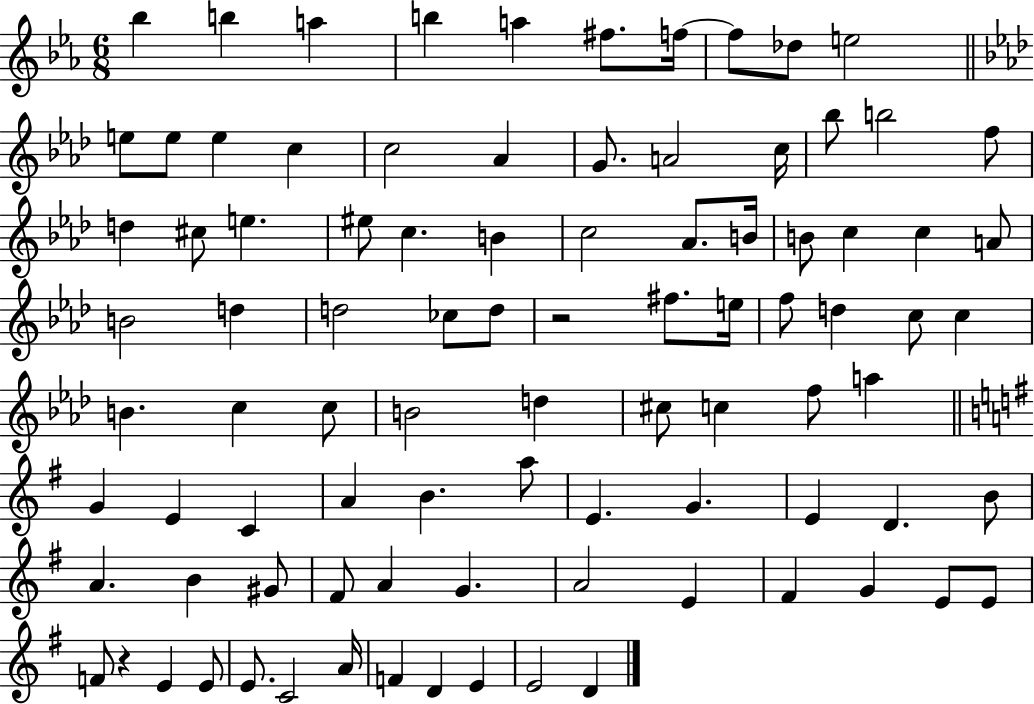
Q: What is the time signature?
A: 6/8